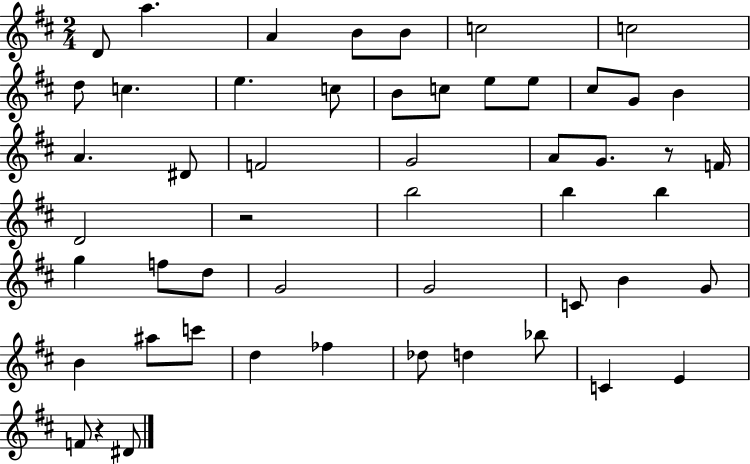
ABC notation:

X:1
T:
M:2/4
L:1/8
K:D
D a3 | A2 B B | =c4 | =c4 |
d =c3 | e3 =c | B =c e e | c G B2 |
A3 ^D | =F4 | G4 | A G3/2 z =F/2 |
D4 | z4 | b4 | b2 b2 |
g2 =f d | G4 | G4 | =C B2 G |
B2 ^a =c' | d2 _f2 | _d =d2 _b | =C2 E2 |
=F z2 ^D |]